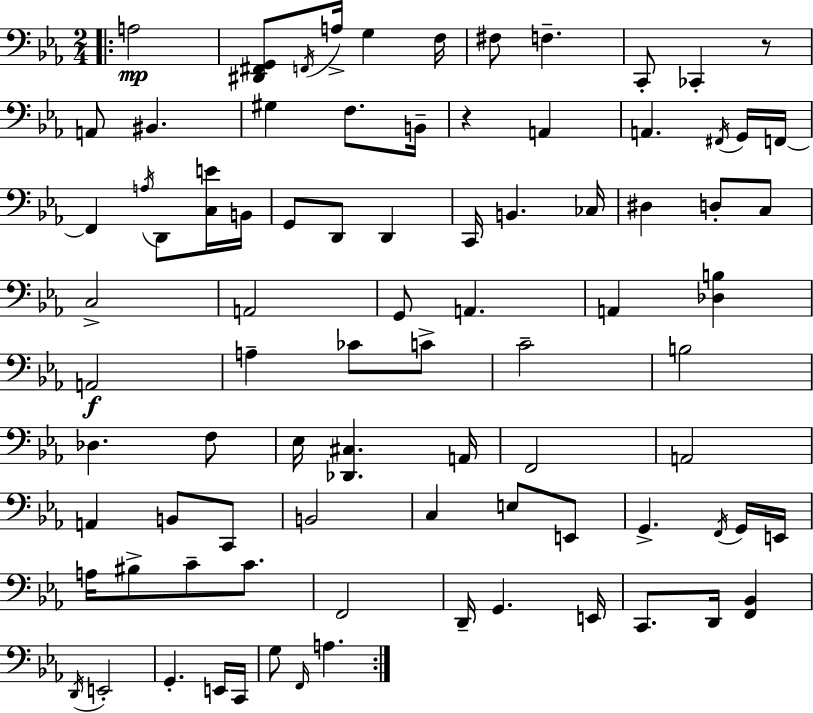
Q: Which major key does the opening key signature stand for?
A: Eb major